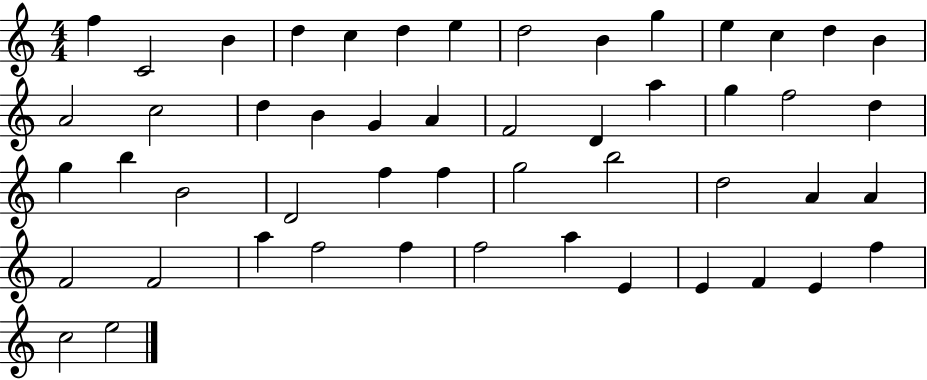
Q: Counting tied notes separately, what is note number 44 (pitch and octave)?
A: A5